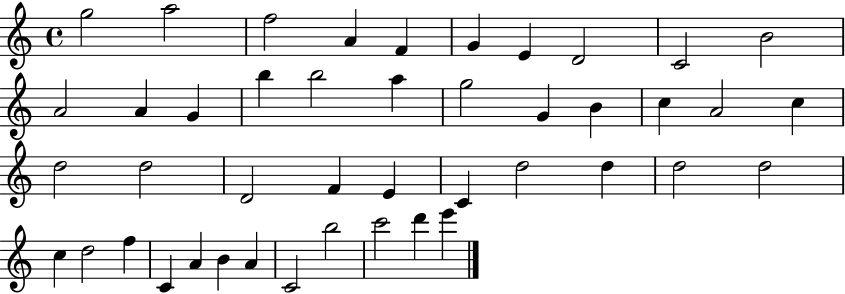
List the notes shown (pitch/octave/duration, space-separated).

G5/h A5/h F5/h A4/q F4/q G4/q E4/q D4/h C4/h B4/h A4/h A4/q G4/q B5/q B5/h A5/q G5/h G4/q B4/q C5/q A4/h C5/q D5/h D5/h D4/h F4/q E4/q C4/q D5/h D5/q D5/h D5/h C5/q D5/h F5/q C4/q A4/q B4/q A4/q C4/h B5/h C6/h D6/q E6/q